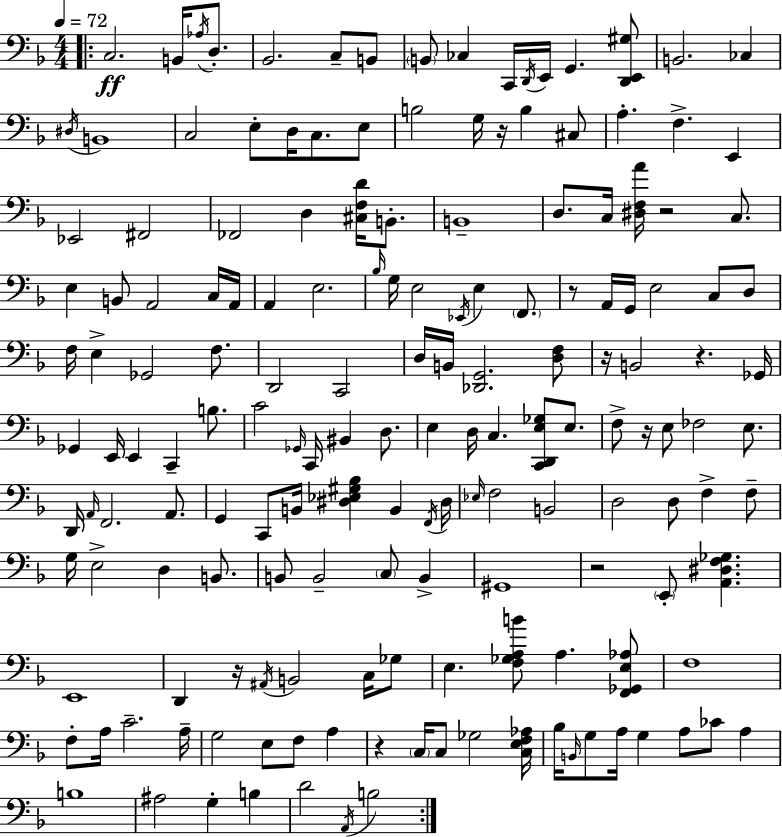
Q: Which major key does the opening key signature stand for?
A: F major